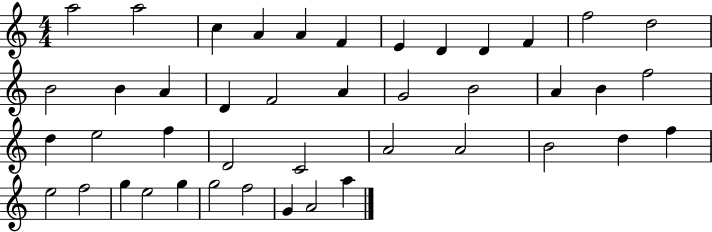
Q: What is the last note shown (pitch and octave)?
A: A5